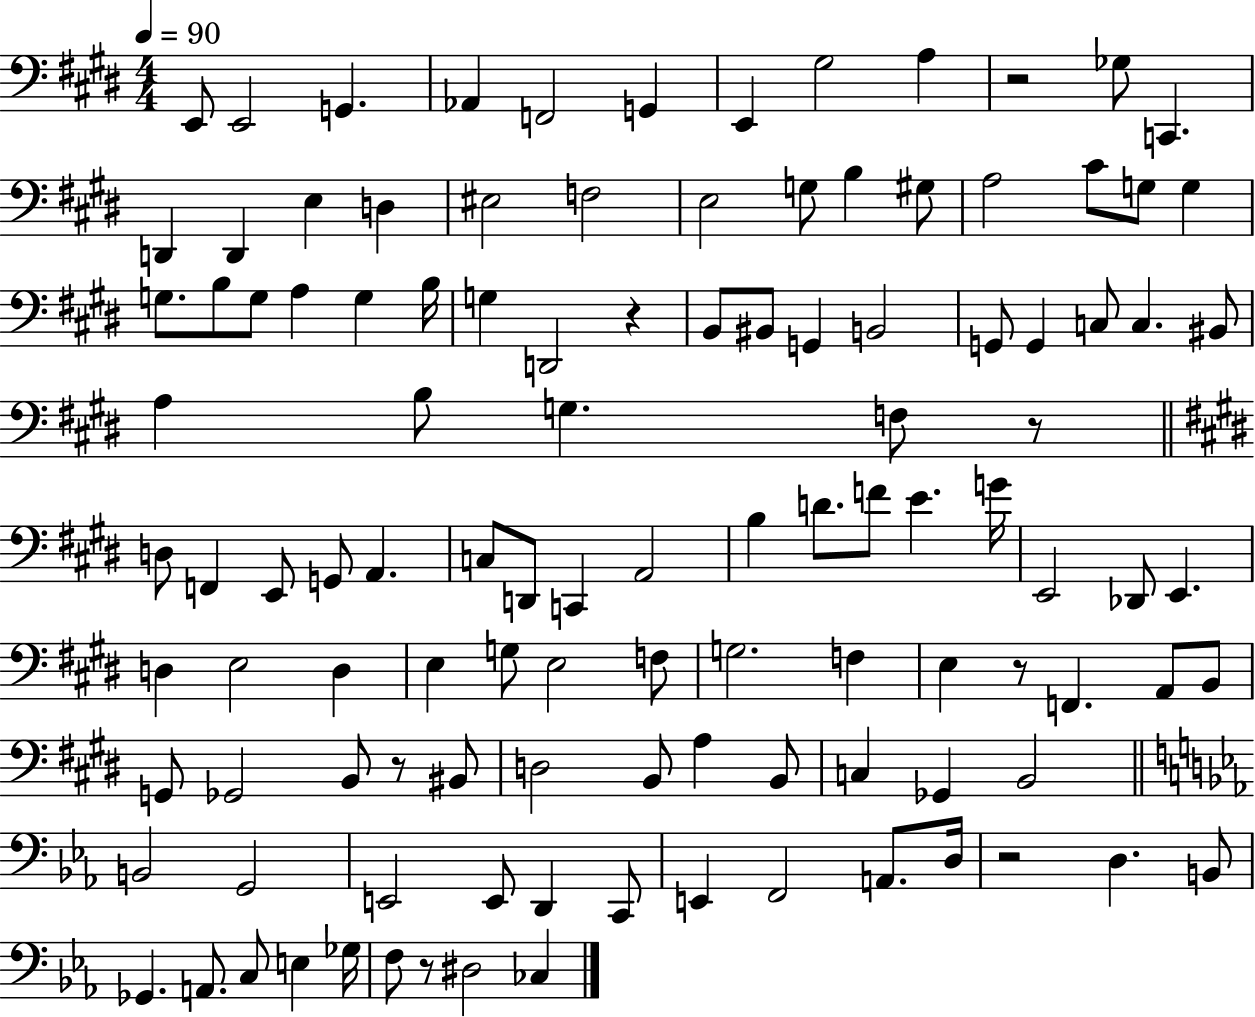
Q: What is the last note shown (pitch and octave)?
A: Cb3